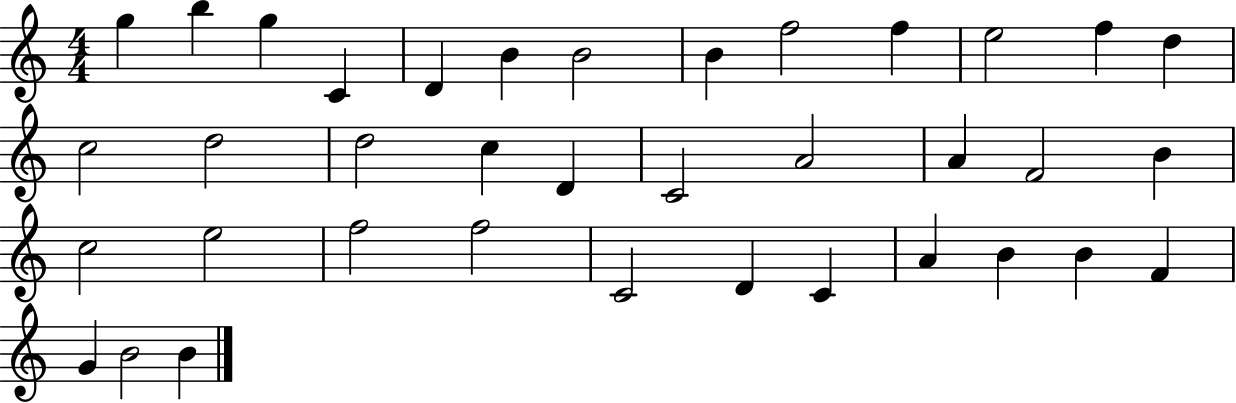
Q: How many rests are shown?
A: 0